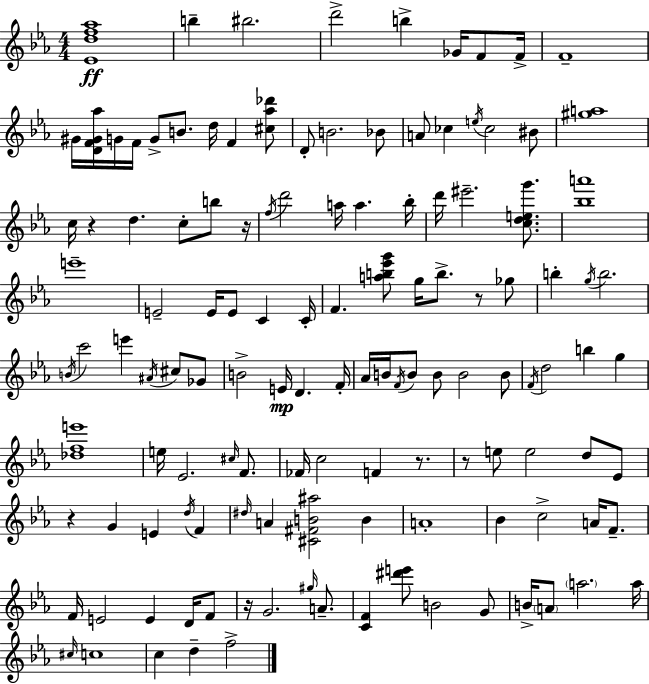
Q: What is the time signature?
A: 4/4